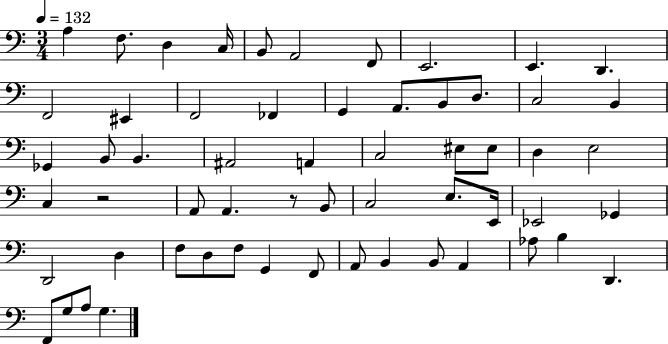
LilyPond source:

{
  \clef bass
  \numericTimeSignature
  \time 3/4
  \key c \major
  \tempo 4 = 132
  a4 f8. d4 c16 | b,8 a,2 f,8 | e,2. | e,4. d,4. | \break f,2 eis,4 | f,2 fes,4 | g,4 a,8. b,8 d8. | c2 b,4 | \break ges,4 b,8 b,4. | ais,2 a,4 | c2 eis8 eis8 | d4 e2 | \break c4 r2 | a,8 a,4. r8 b,8 | c2 e8. e,16 | ees,2 ges,4 | \break d,2 d4 | f8 d8 f8 g,4 f,8 | a,8 b,4 b,8 a,4 | aes8 b4 d,4. | \break f,8 g8 a8 g4. | \bar "|."
}